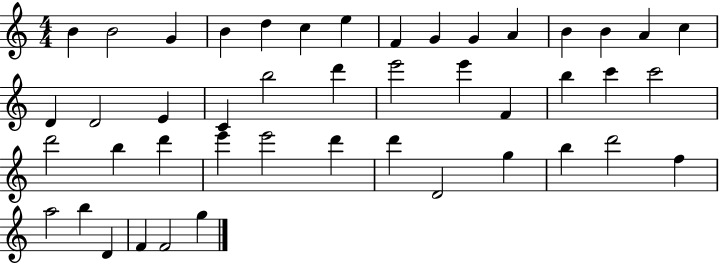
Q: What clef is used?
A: treble